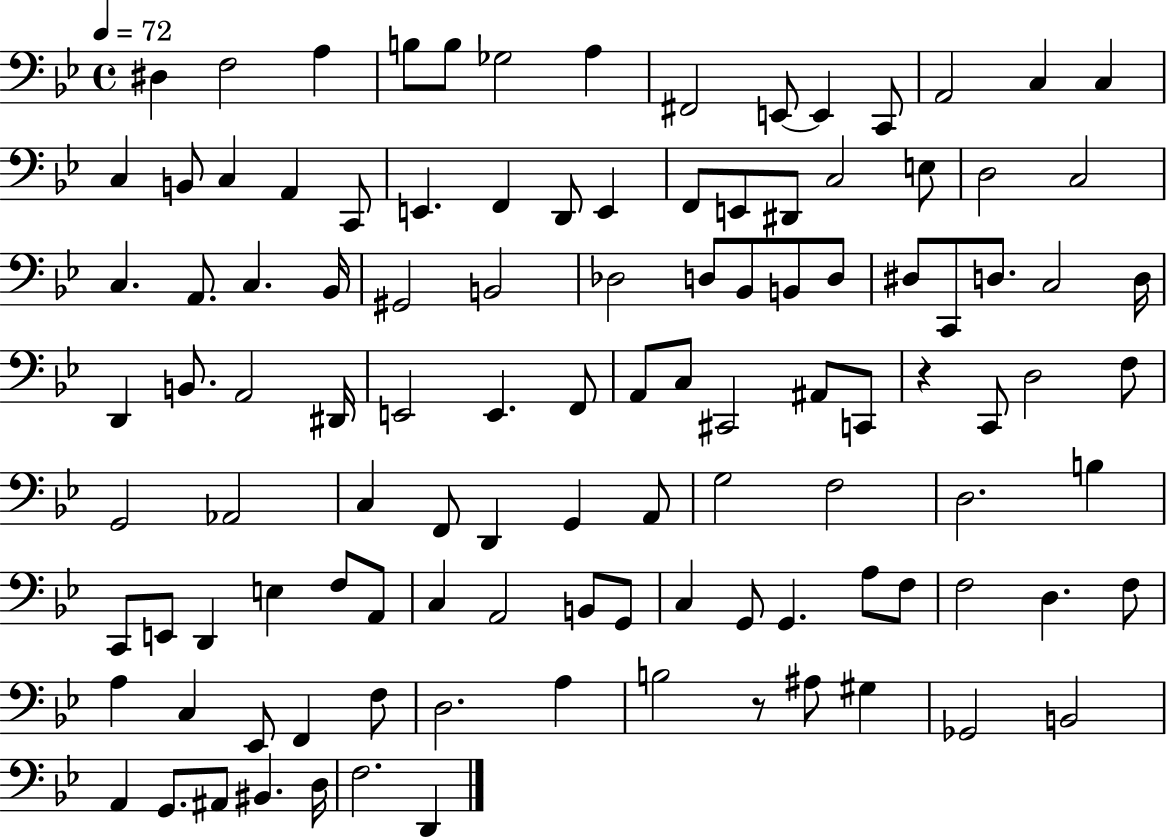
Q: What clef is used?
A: bass